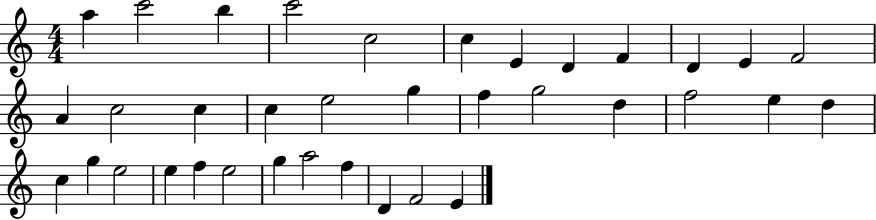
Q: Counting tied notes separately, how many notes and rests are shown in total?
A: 36